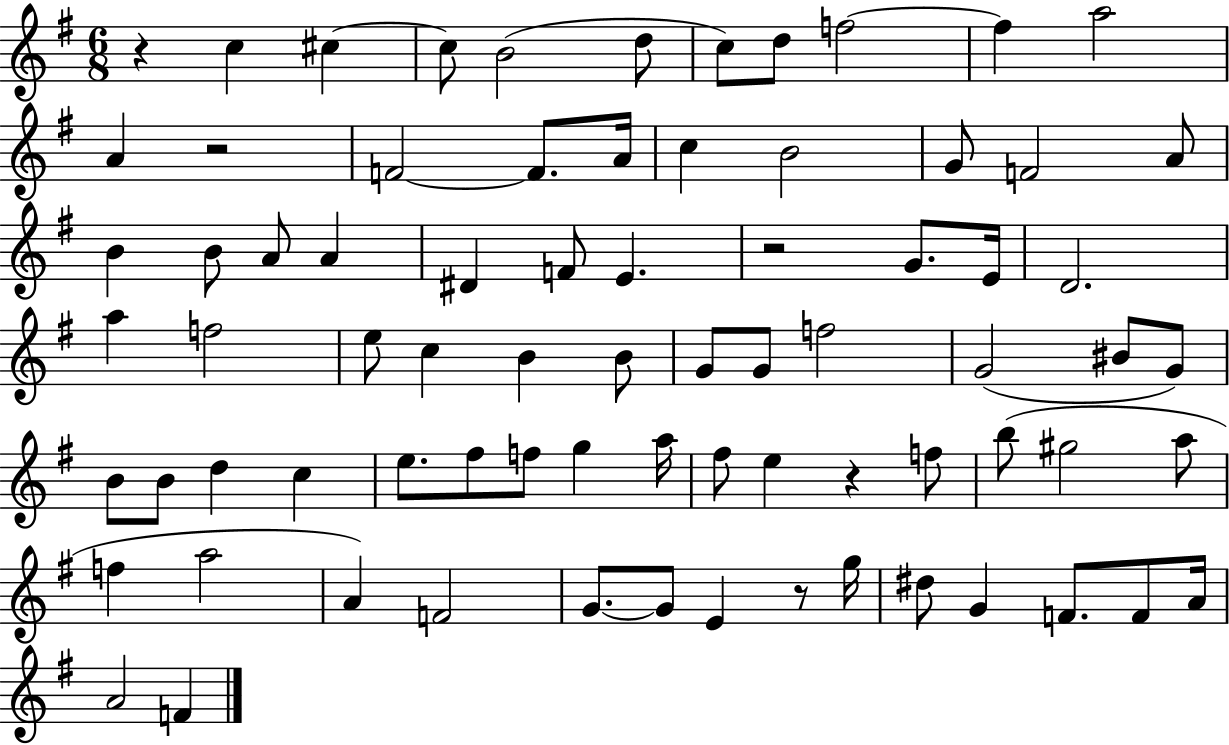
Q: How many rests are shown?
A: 5